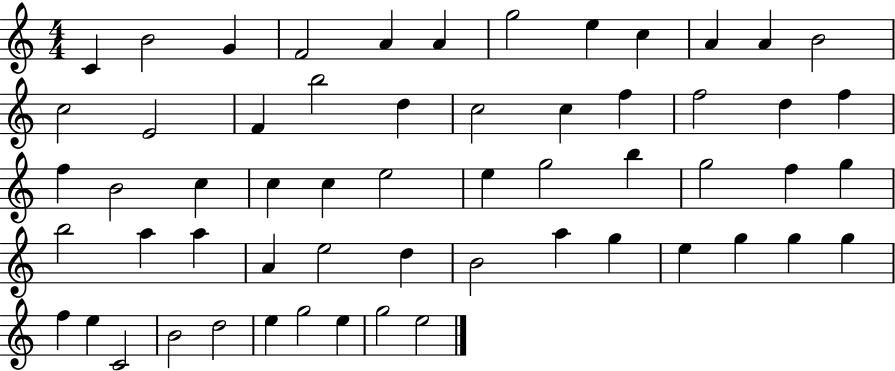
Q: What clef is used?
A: treble